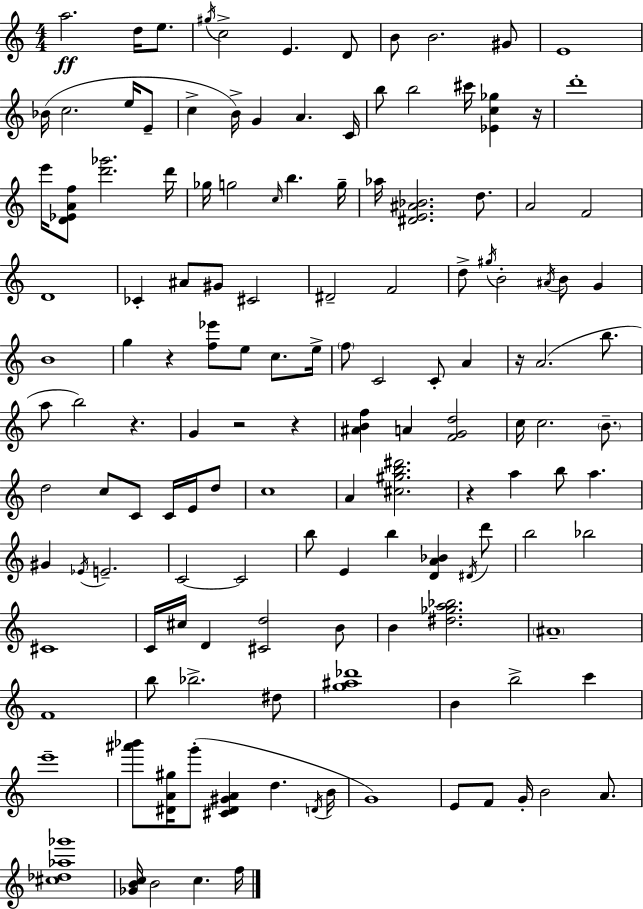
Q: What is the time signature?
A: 4/4